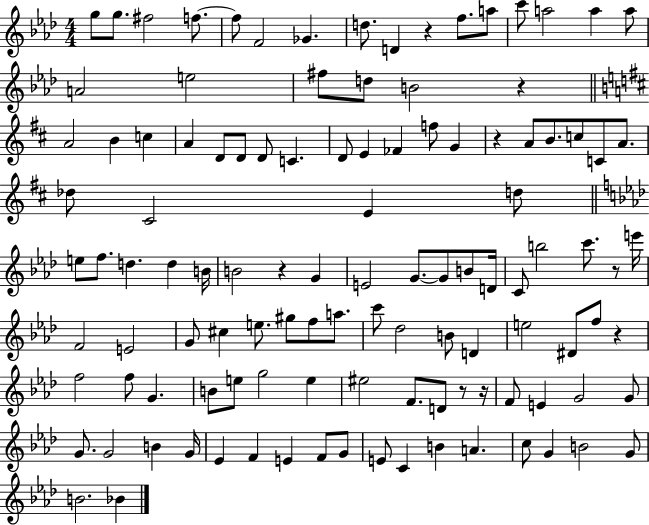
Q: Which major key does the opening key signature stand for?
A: Ab major